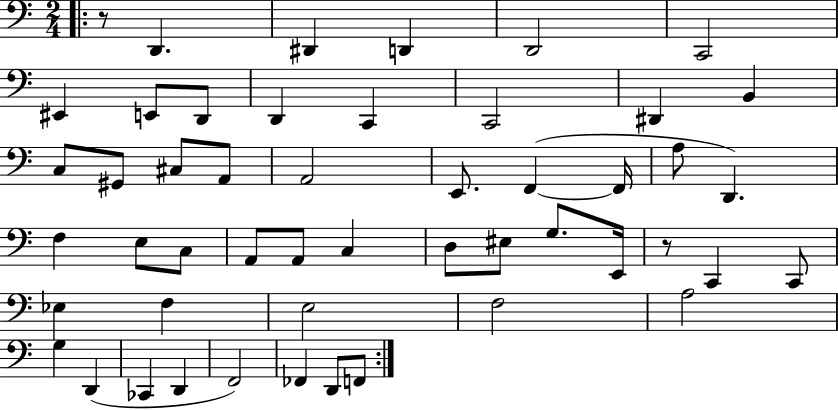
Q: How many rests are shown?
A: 2